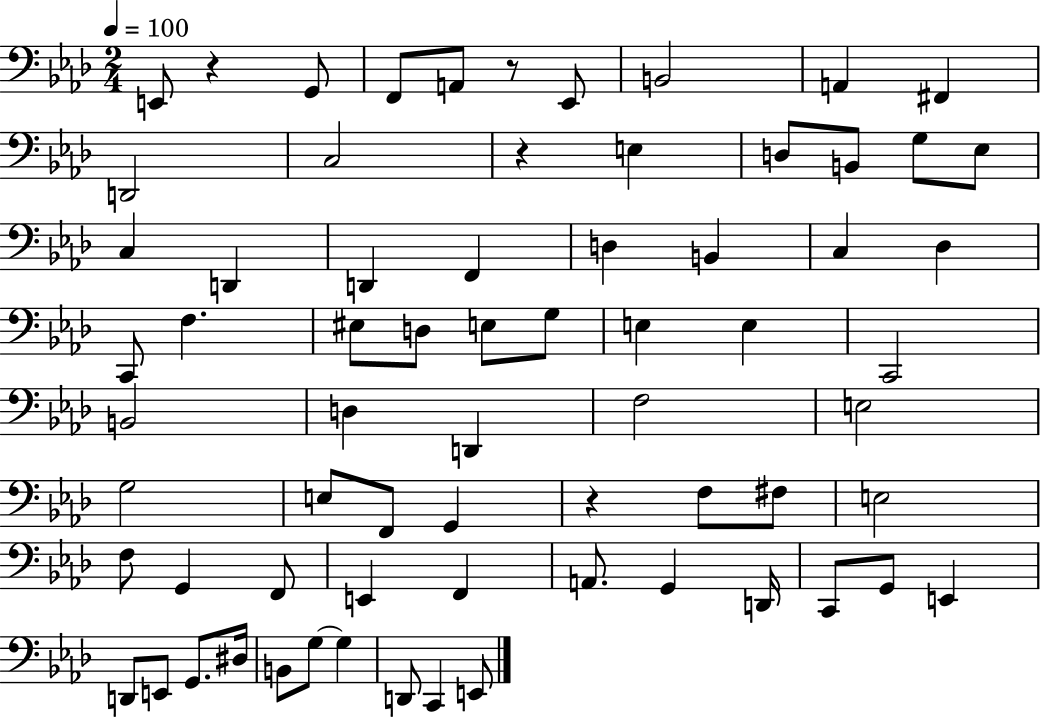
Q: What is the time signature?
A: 2/4